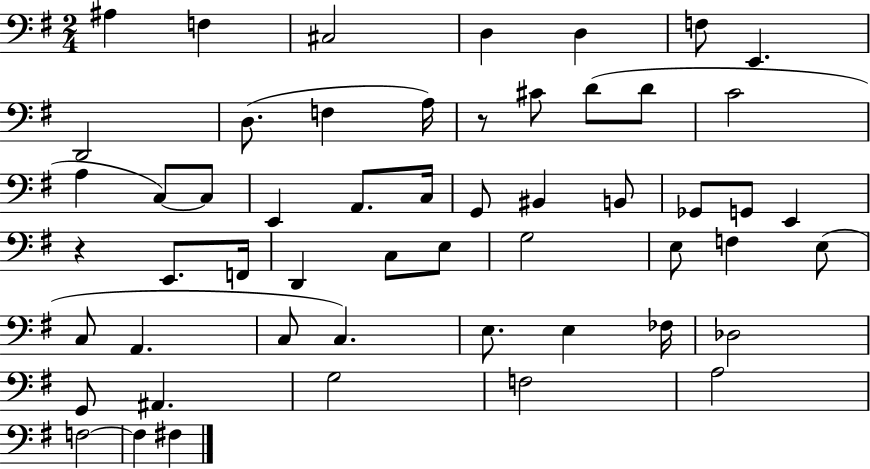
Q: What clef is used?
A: bass